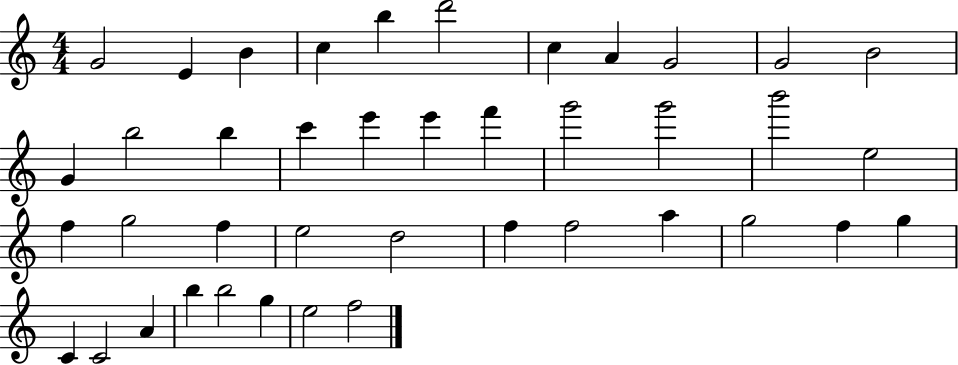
{
  \clef treble
  \numericTimeSignature
  \time 4/4
  \key c \major
  g'2 e'4 b'4 | c''4 b''4 d'''2 | c''4 a'4 g'2 | g'2 b'2 | \break g'4 b''2 b''4 | c'''4 e'''4 e'''4 f'''4 | g'''2 g'''2 | b'''2 e''2 | \break f''4 g''2 f''4 | e''2 d''2 | f''4 f''2 a''4 | g''2 f''4 g''4 | \break c'4 c'2 a'4 | b''4 b''2 g''4 | e''2 f''2 | \bar "|."
}